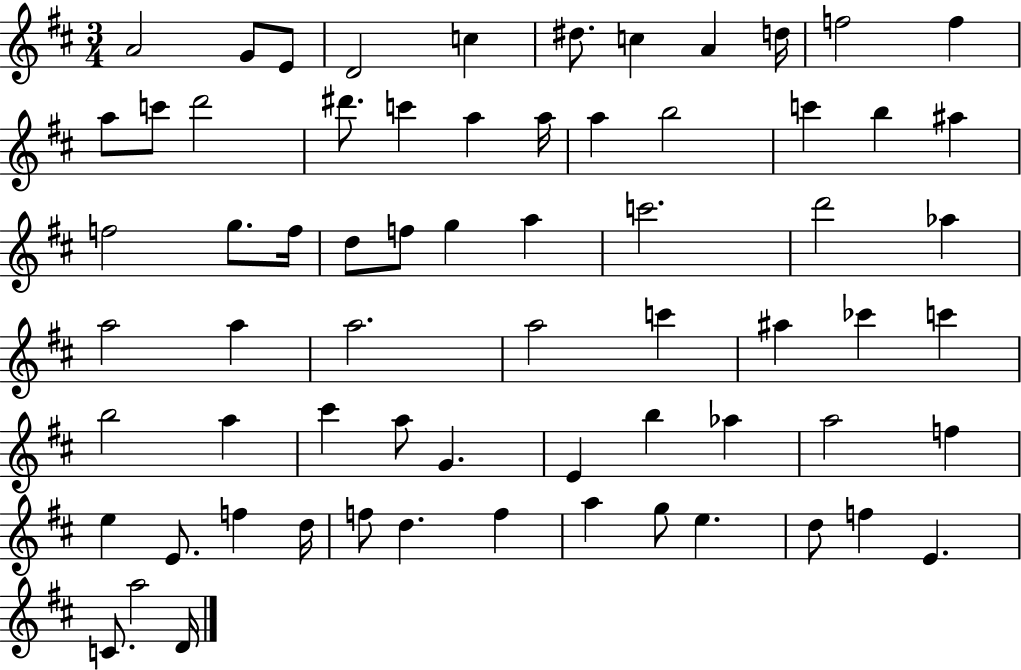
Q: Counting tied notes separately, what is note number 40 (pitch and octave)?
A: Cb6